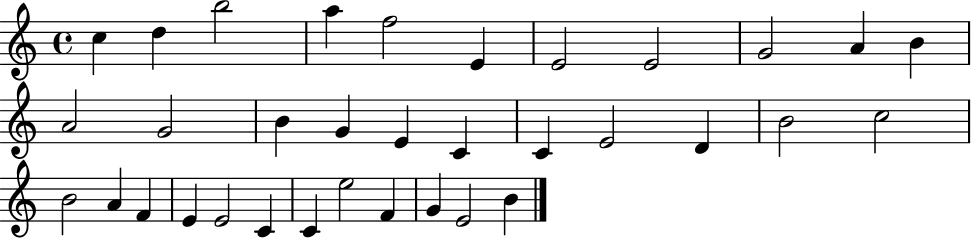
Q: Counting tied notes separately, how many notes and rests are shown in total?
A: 34